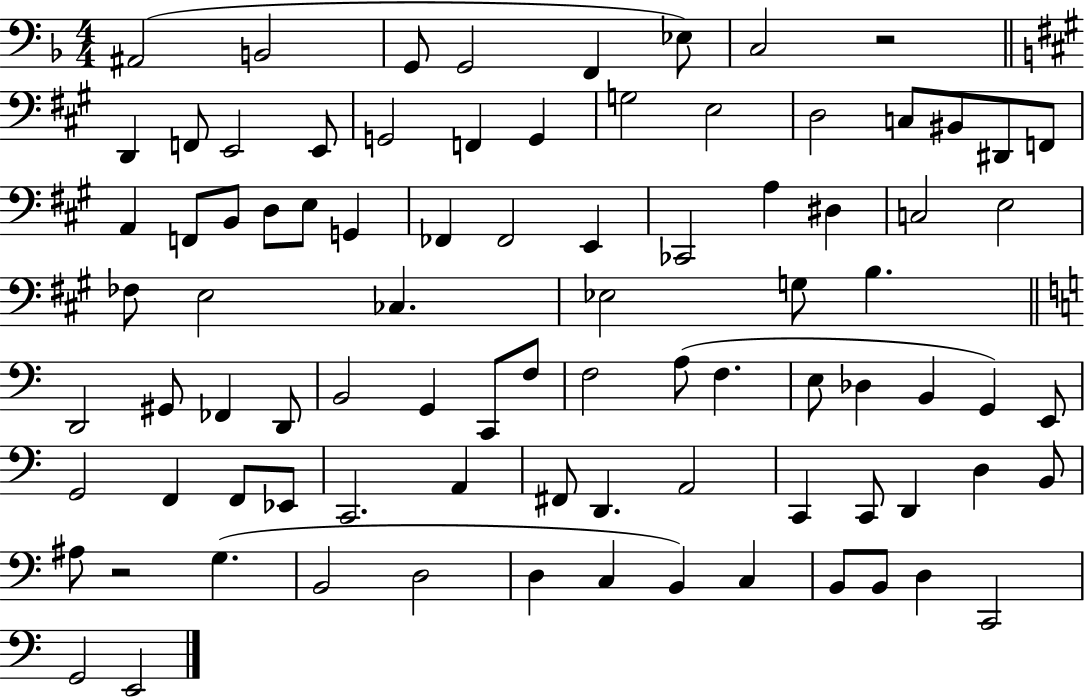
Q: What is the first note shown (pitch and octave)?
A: A#2